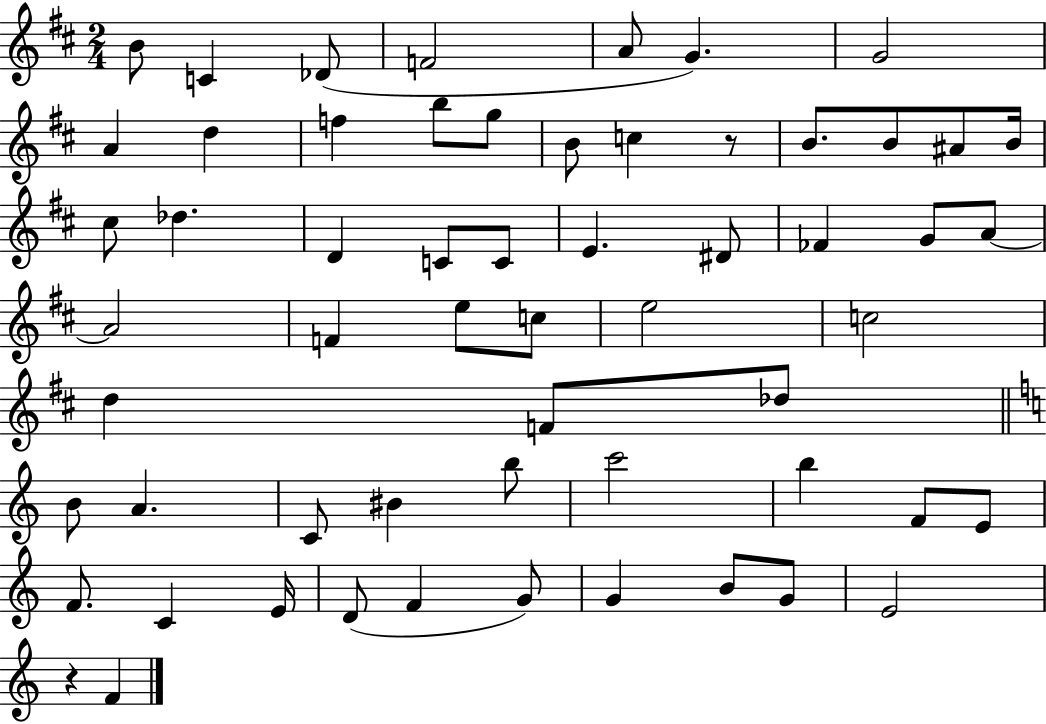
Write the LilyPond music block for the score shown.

{
  \clef treble
  \numericTimeSignature
  \time 2/4
  \key d \major
  b'8 c'4 des'8( | f'2 | a'8 g'4.) | g'2 | \break a'4 d''4 | f''4 b''8 g''8 | b'8 c''4 r8 | b'8. b'8 ais'8 b'16 | \break cis''8 des''4. | d'4 c'8 c'8 | e'4. dis'8 | fes'4 g'8 a'8~ | \break a'2 | f'4 e''8 c''8 | e''2 | c''2 | \break d''4 f'8 des''8 | \bar "||" \break \key c \major b'8 a'4. | c'8 bis'4 b''8 | c'''2 | b''4 f'8 e'8 | \break f'8. c'4 e'16 | d'8( f'4 g'8) | g'4 b'8 g'8 | e'2 | \break r4 f'4 | \bar "|."
}